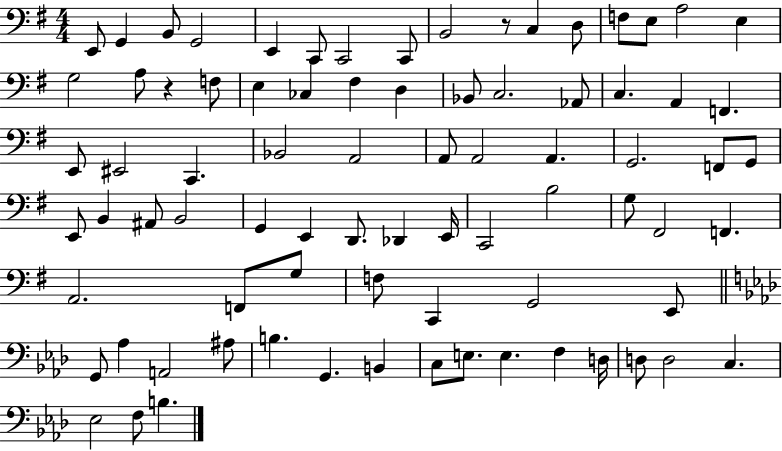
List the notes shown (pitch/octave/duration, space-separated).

E2/e G2/q B2/e G2/h E2/q C2/e C2/h C2/e B2/h R/e C3/q D3/e F3/e E3/e A3/h E3/q G3/h A3/e R/q F3/e E3/q Cb3/q F#3/q D3/q Bb2/e C3/h. Ab2/e C3/q. A2/q F2/q. E2/e E#2/h C2/q. Bb2/h A2/h A2/e A2/h A2/q. G2/h. F2/e G2/e E2/e B2/q A#2/e B2/h G2/q E2/q D2/e. Db2/q E2/s C2/h B3/h G3/e F#2/h F2/q. A2/h. F2/e G3/e F3/e C2/q G2/h E2/e G2/e Ab3/q A2/h A#3/e B3/q. G2/q. B2/q C3/e E3/e. E3/q. F3/q D3/s D3/e D3/h C3/q. Eb3/h F3/e B3/q.